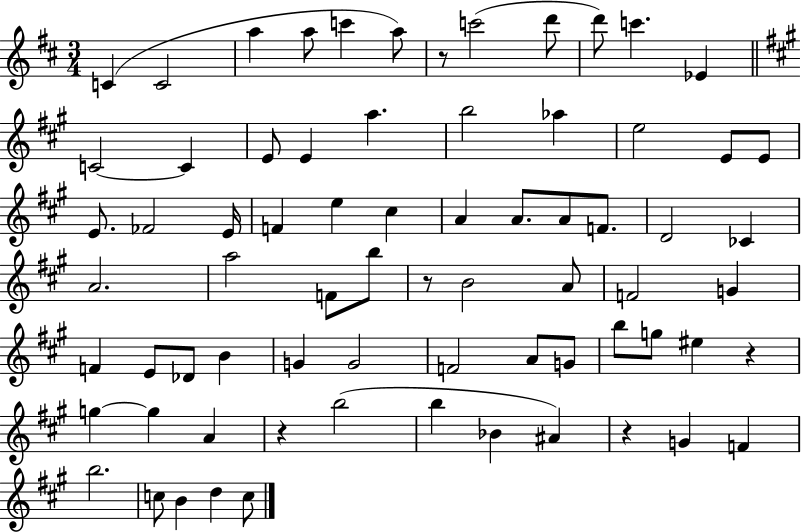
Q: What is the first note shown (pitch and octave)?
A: C4